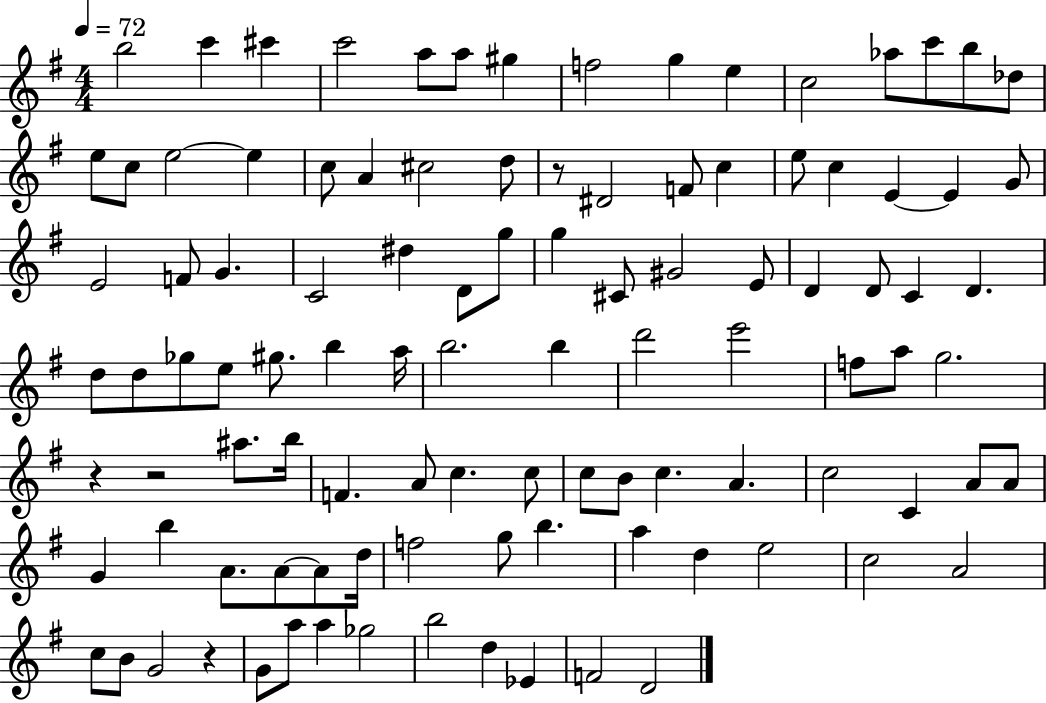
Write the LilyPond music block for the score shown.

{
  \clef treble
  \numericTimeSignature
  \time 4/4
  \key g \major
  \tempo 4 = 72
  b''2 c'''4 cis'''4 | c'''2 a''8 a''8 gis''4 | f''2 g''4 e''4 | c''2 aes''8 c'''8 b''8 des''8 | \break e''8 c''8 e''2~ e''4 | c''8 a'4 cis''2 d''8 | r8 dis'2 f'8 c''4 | e''8 c''4 e'4~ e'4 g'8 | \break e'2 f'8 g'4. | c'2 dis''4 d'8 g''8 | g''4 cis'8 gis'2 e'8 | d'4 d'8 c'4 d'4. | \break d''8 d''8 ges''8 e''8 gis''8. b''4 a''16 | b''2. b''4 | d'''2 e'''2 | f''8 a''8 g''2. | \break r4 r2 ais''8. b''16 | f'4. a'8 c''4. c''8 | c''8 b'8 c''4. a'4. | c''2 c'4 a'8 a'8 | \break g'4 b''4 a'8. a'8~ a'8 d''16 | f''2 g''8 b''4. | a''4 d''4 e''2 | c''2 a'2 | \break c''8 b'8 g'2 r4 | g'8 a''8 a''4 ges''2 | b''2 d''4 ees'4 | f'2 d'2 | \break \bar "|."
}